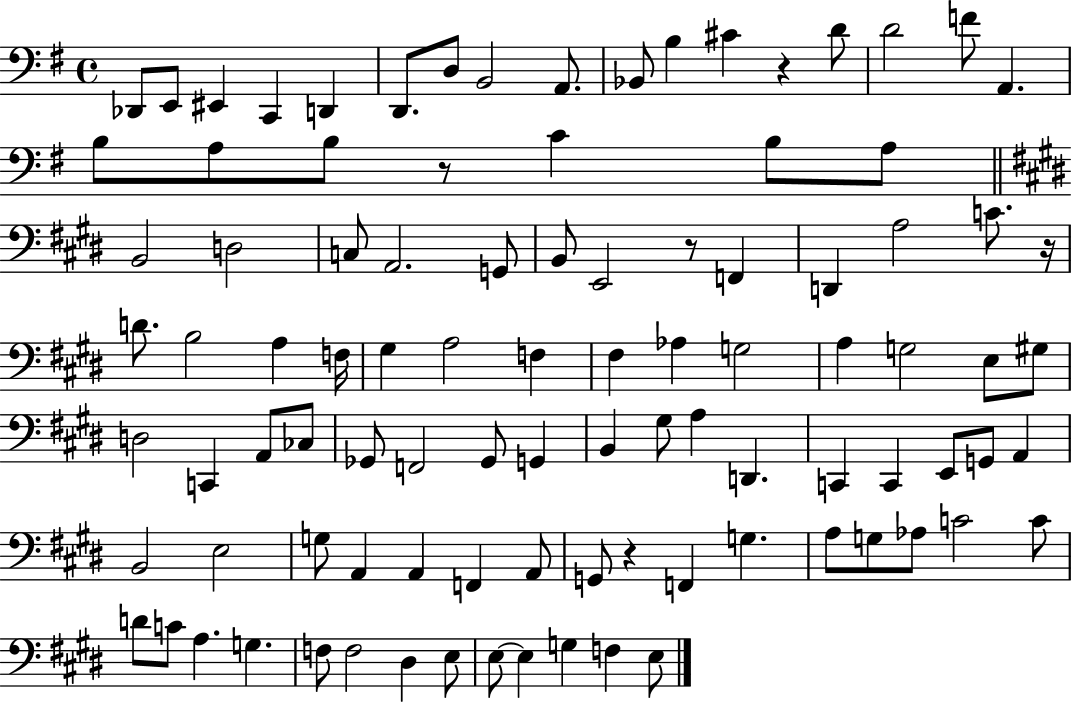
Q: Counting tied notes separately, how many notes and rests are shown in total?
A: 97